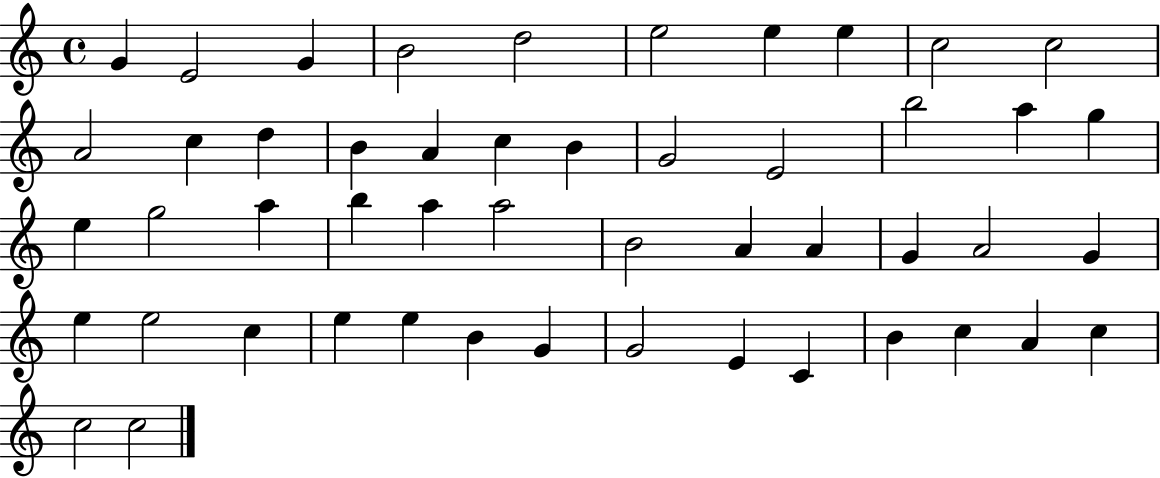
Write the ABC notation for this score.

X:1
T:
M:C
L:1/8
K:C
G2 E4 G2 | B4 d4 | e4 e2 e2 | c4 c4 |
A4 c2 d2 | B2 A2 c2 B2 | G4 E4 | b4 a2 g2 |
e2 g4 a2 | b2 a2 a4 | B4 A2 A2 | G2 A4 G2 |
e2 e4 c2 | e2 e2 B2 G2 | G4 E2 C2 | B2 c2 A2 c2 |
c4 c4 |]